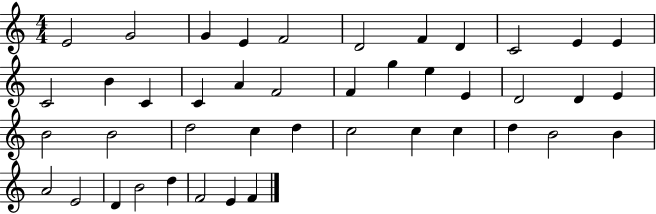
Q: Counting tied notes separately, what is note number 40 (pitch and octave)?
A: D5